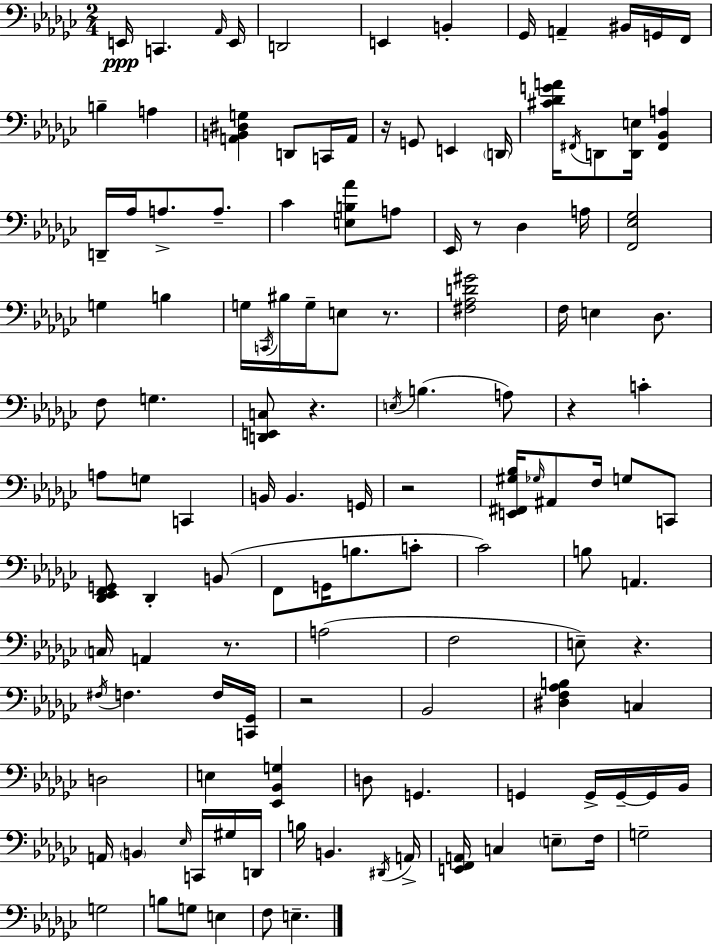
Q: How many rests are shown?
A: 9